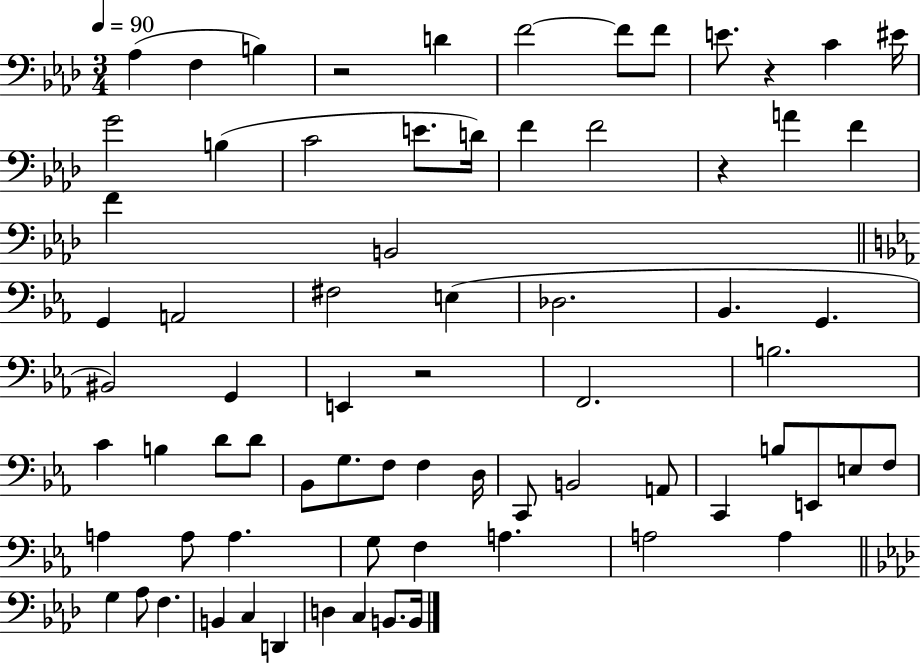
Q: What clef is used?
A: bass